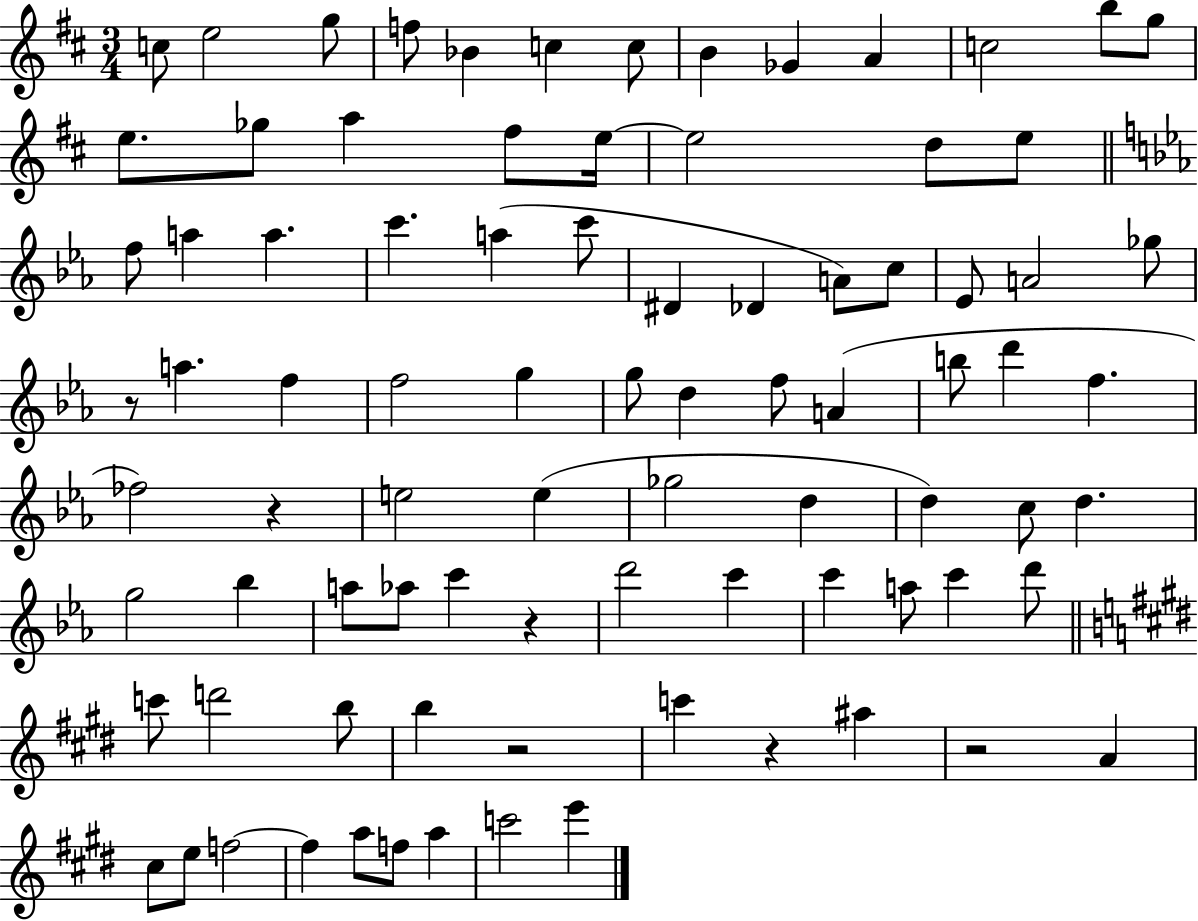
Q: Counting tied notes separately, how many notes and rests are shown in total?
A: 86